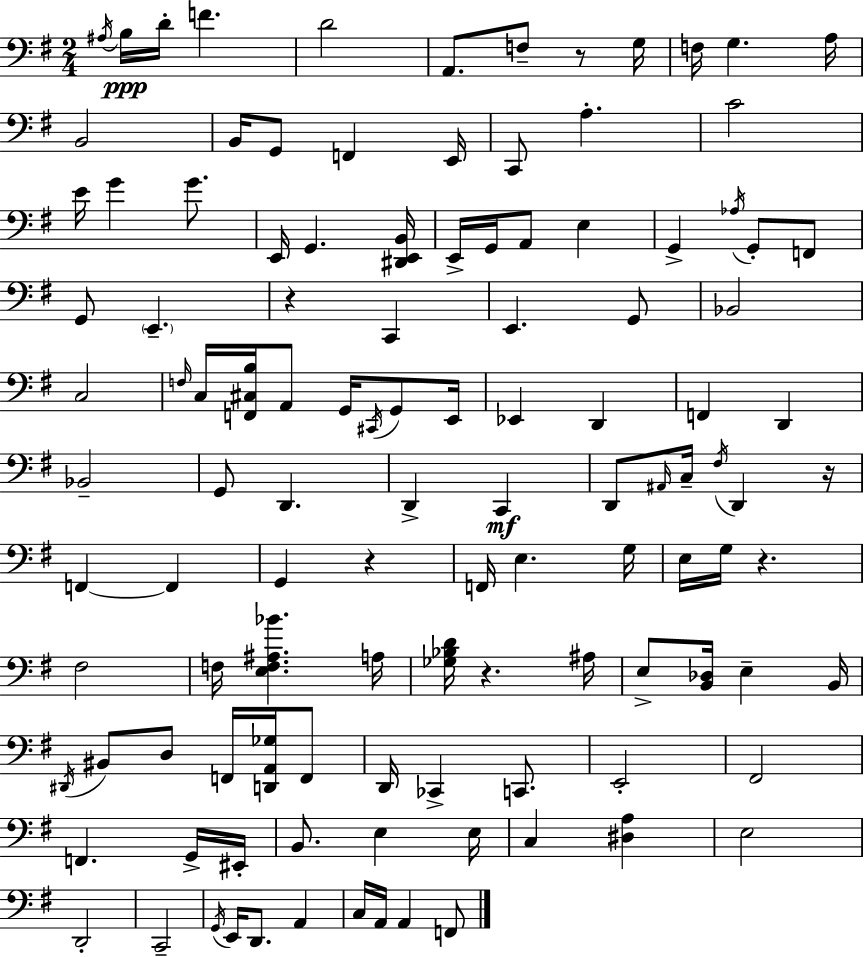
{
  \clef bass
  \numericTimeSignature
  \time 2/4
  \key e \minor
  \acciaccatura { ais16 }\ppp b16 d'16-. f'4. | d'2 | a,8. f8-- r8 g16 | f16 g4. a16 | \break b,2 | b,16 g,8 f,4 e,16 | c,8 a4.-. | c'2 | \break e'16 g'4 g'8. | e,16 g,4. <dis, e, b,>16 | e,16-> g,16 a,8 e4 | g,4-> \acciaccatura { aes16 } g,8-. f,8 | \break g,8 \parenthesize e,4.-- | r4 c,4 | e,4. g,8 | bes,2 | \break c2 | \grace { f16 } c16 <f, cis b>16 a,8 g,16 \acciaccatura { cis,16 } g,8 e,16 | ees,4 d,4 | f,4 d,4 | \break bes,2-- | g,8 d,4. | d,4-> c,4\mf | d,8 \grace { ais,16 } c16-- \acciaccatura { fis16 } d,4 r16 | \break f,4~ f,4 | g,4 r4 | f,16 e4. g16 | e16 g16 r4. | \break fis2 | f16 <e f ais bes'>4. a16 | <ges bes d'>16 r4. ais16 | e8-> <b, des>16 e4-- b,16 | \break \acciaccatura { dis,16 } bis,8 d8 f,16 <d, a, ges>16 f,8 | d,16 ces,4-> c,8. | e,2-. | fis,2 | \break f,4. g,16-> eis,16-. | b,8. e4 e16 | c4 <dis a>4 | e2 | \break d,2-. | c,2-- | \acciaccatura { g,16 } e,16 d,8. a,4 | c16 a,16 a,4 f,8 | \break \bar "|."
}